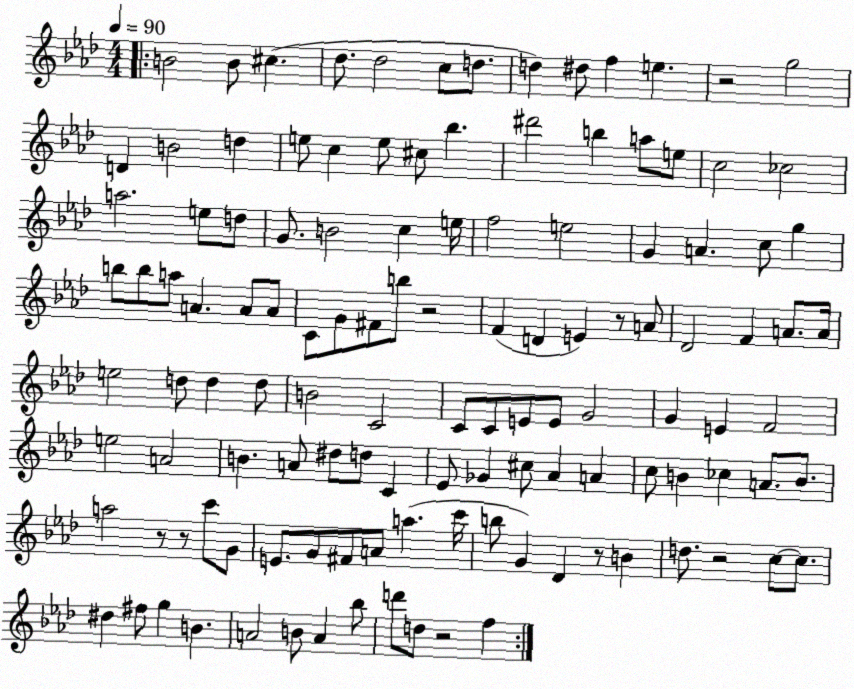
X:1
T:
M:4/4
L:1/8
Q:1/4=90
K:Ab
|: =B4 =B (^c3 | d3/2 d4 c =d3/2 | =d2) ^d f2 =e3 | z4 g4 |
=D2 =B4 =d2 | =e c2 =e ^c b3 | ^d'4 =b2 =a =e | c4 _c4 |
=a6 =e =d | G3/2 =B4 c2 =e/2 | f4 =e4 | G2 =A3 c g2 |
=b =b =a =A3 =A =A | C G ^F =b z4 | (F2 =D2 =E2) z =A | D4 F2 =A3/2 =A/2 |
=e4 =d =d2 =d | =B4 C4 | C C =E =E G4 | G2 =E2 F4 |
=e4 =A4 | =B3 =A ^d =d C2 | E _G2 ^c A2 =A2 | c =B2 _c2 =A3/2 =B3/2 |
=a4 z z c' G | =E3/2 G ^F =A (=a3 c'/2 | =b G2) D2 z =B2 | =d3/2 z4 c- c3/2 |
^d2 ^f g2 =B3 | =A4 =B =A2 _b | =d' =d z4 f2 :|